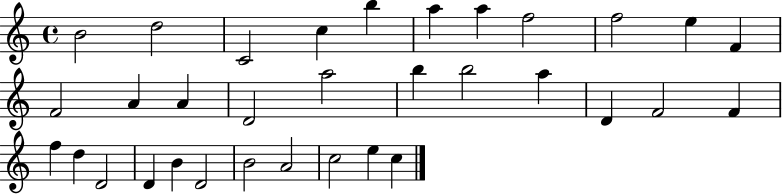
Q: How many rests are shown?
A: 0